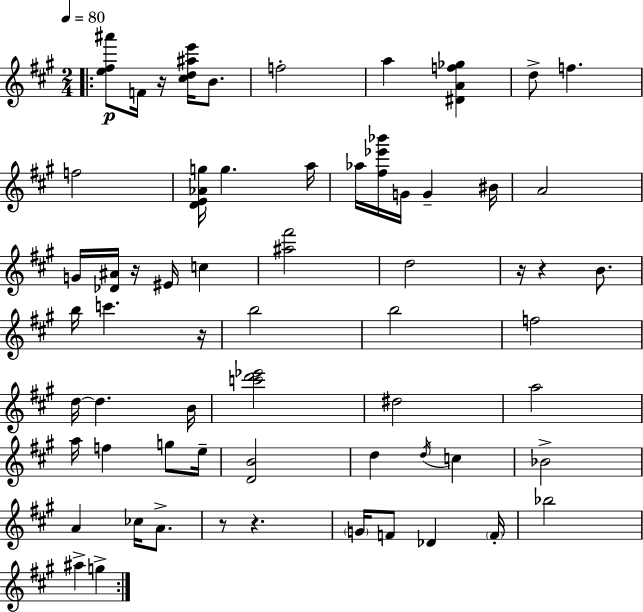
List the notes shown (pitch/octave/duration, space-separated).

[E5,F#5,A#6]/e F4/s R/s [C#5,D5,A#5,E6]/s B4/e. F5/h A5/q [D#4,A4,F5,Gb5]/q D5/e F5/q. F5/h [D4,E4,Ab4,G5]/s G5/q. A5/s Ab5/s [F#5,Eb6,Bb6]/s G4/s G4/q B#4/s A4/h G4/s [Db4,A#4]/s R/s E#4/s C5/q [A#5,F#6]/h D5/h R/s R/q B4/e. B5/s C6/q. R/s B5/h B5/h F5/h D5/s D5/q. B4/s [C6,D6,Eb6]/h D#5/h A5/h A5/s F5/q G5/e E5/s [D4,B4]/h D5/q {D5/s} C5/q Bb4/h A4/q Cb5/s A4/e. R/e R/q. G4/s F4/e Db4/q F4/s Bb5/h A#5/q G5/q